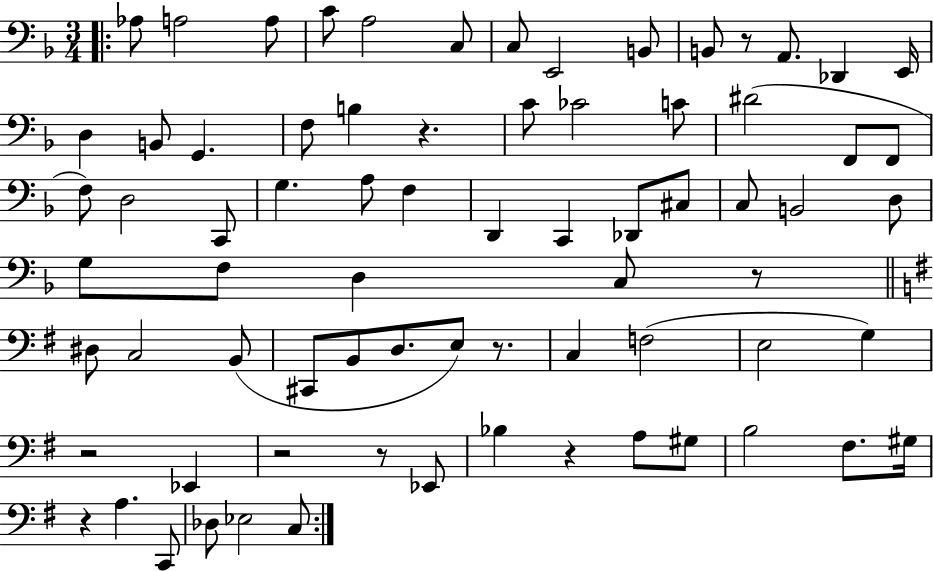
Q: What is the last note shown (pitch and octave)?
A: C3